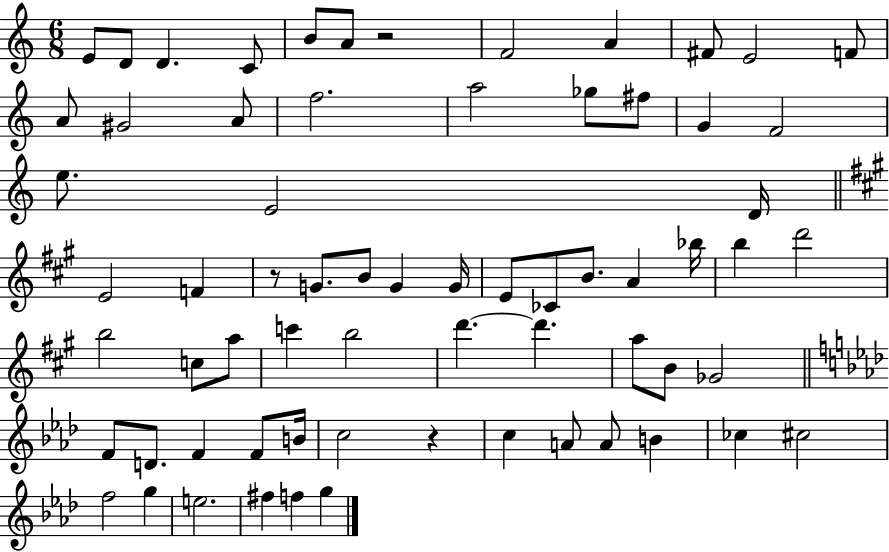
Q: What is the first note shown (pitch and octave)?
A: E4